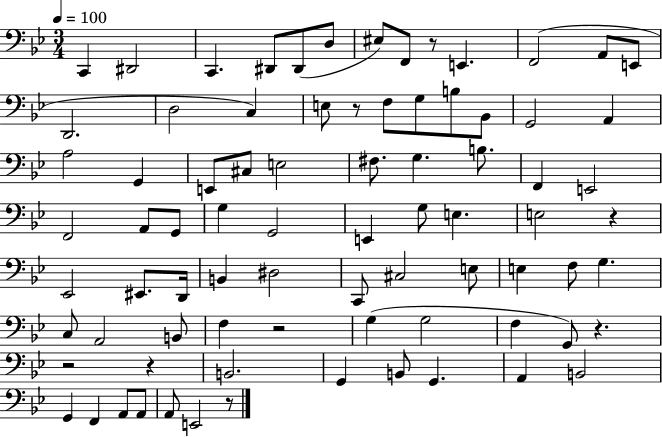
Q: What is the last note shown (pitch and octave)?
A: E2